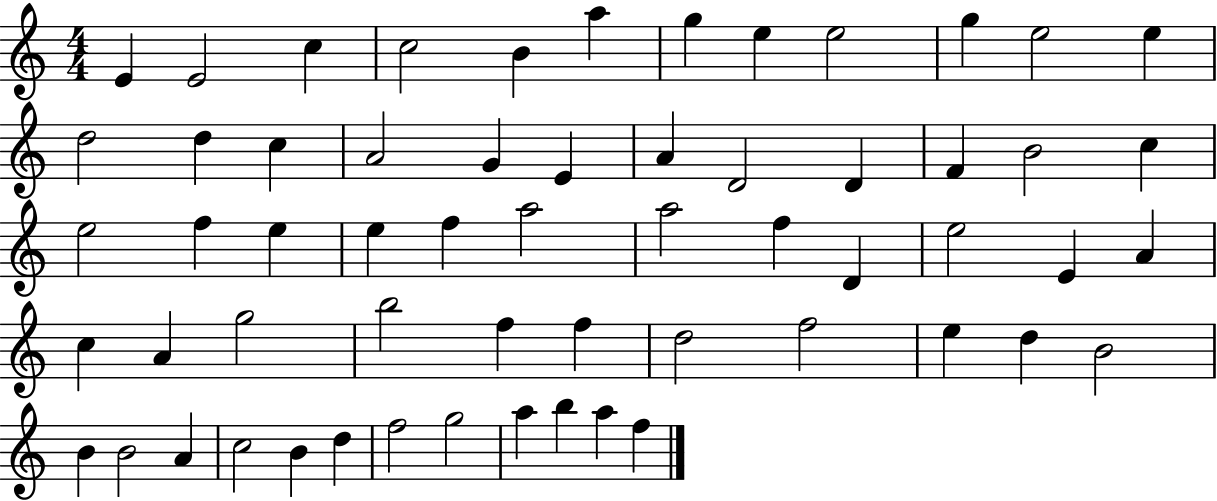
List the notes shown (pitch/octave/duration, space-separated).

E4/q E4/h C5/q C5/h B4/q A5/q G5/q E5/q E5/h G5/q E5/h E5/q D5/h D5/q C5/q A4/h G4/q E4/q A4/q D4/h D4/q F4/q B4/h C5/q E5/h F5/q E5/q E5/q F5/q A5/h A5/h F5/q D4/q E5/h E4/q A4/q C5/q A4/q G5/h B5/h F5/q F5/q D5/h F5/h E5/q D5/q B4/h B4/q B4/h A4/q C5/h B4/q D5/q F5/h G5/h A5/q B5/q A5/q F5/q